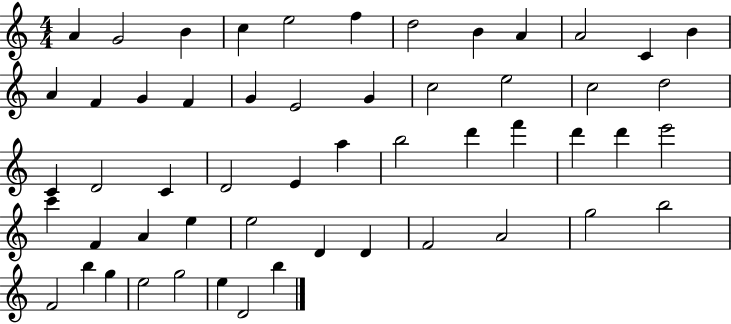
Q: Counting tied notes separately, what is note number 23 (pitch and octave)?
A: D5